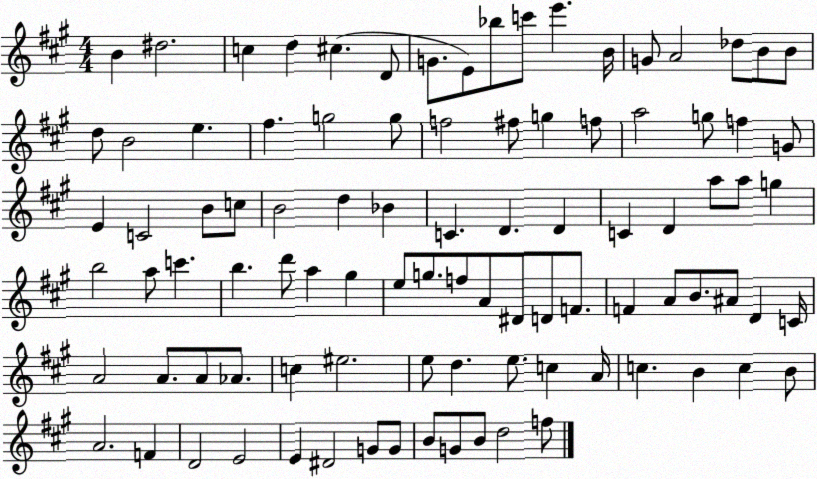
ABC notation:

X:1
T:
M:4/4
L:1/8
K:A
B2 ^d6 | =c2 d2 (^c3 D | =G3/2 E) _b =c' e'3 =B/2 | =G A4 _d B B |
d B4 e3 | f3 =g4 =g | =f4 ^f =g2 =f | a4 =g =f2 =G |
E2 =C4 B =c | B4 d2 _B2 | =C3 D3 D2 | =C2 D2 a a =g2 |
b4 a =c'3 | b3 d' a2 g2 | e =g3/2 =f A ^D =D =F3/2 | =F2 A B3/2 ^A D2 =C/2 |
A4 A3/2 A _A3/2 | =c2 ^e6 | e d3 e3/2 =c2 A/2 | =c3 B2 =c2 B |
A6 =F2 | D4 E4 | E2 ^D4 =G =G | B =G B d4 =f |]